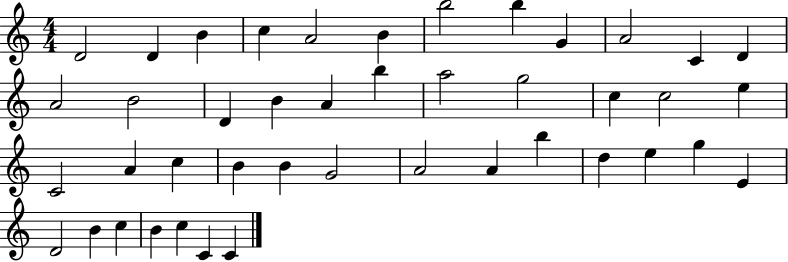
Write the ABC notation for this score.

X:1
T:
M:4/4
L:1/8
K:C
D4 D2 B2 | c2 A4 B2 | b4 b2 G2 | A4 C2 D2 |
A4 B4 | D2 B2 A2 b2 | a4 g4 | c2 c4 e2 |
C4 A2 c2 | B2 B2 G4 | A4 A2 b2 | d2 e2 g2 E2 |
D4 B2 c2 | B2 c2 C2 C2 |]